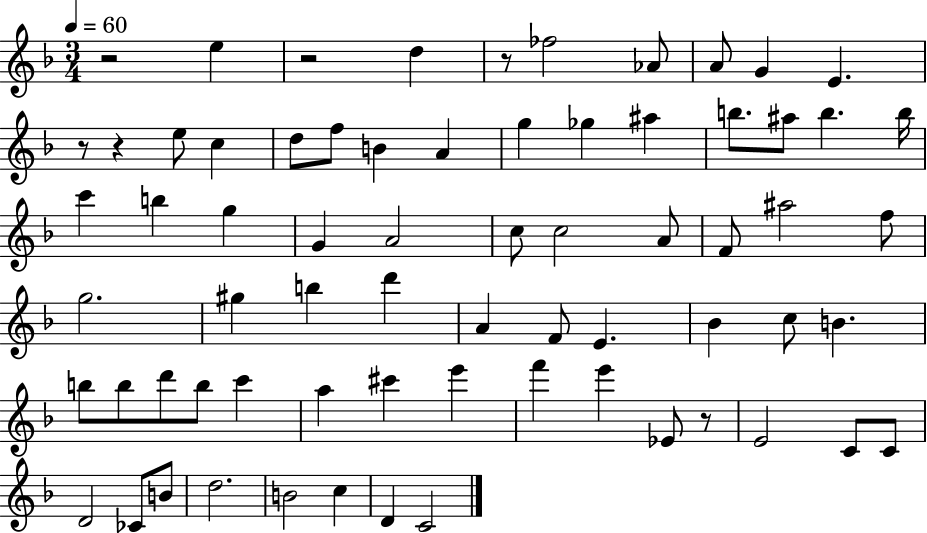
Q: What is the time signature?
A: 3/4